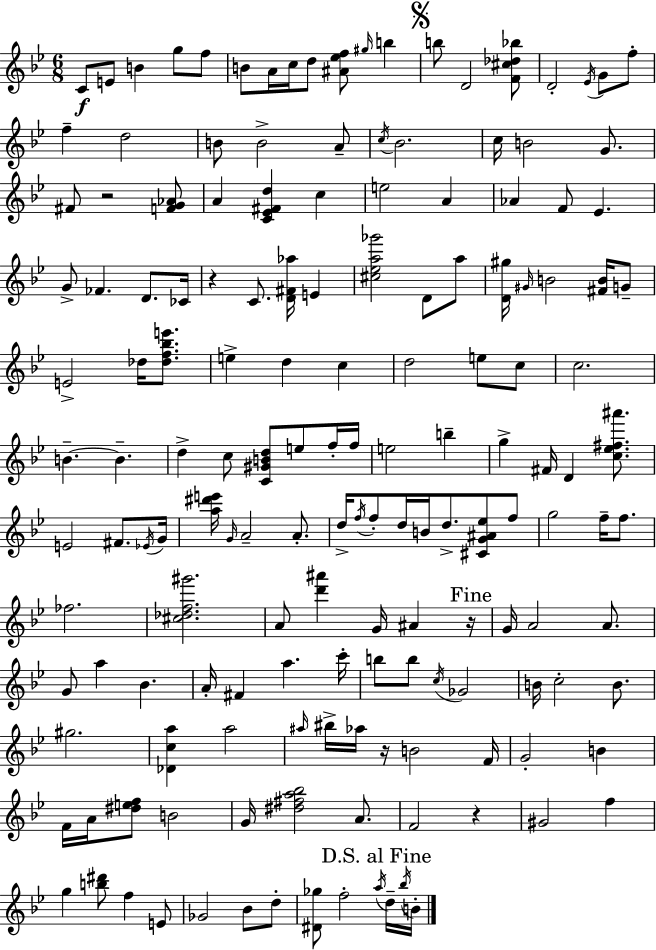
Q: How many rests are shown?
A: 5